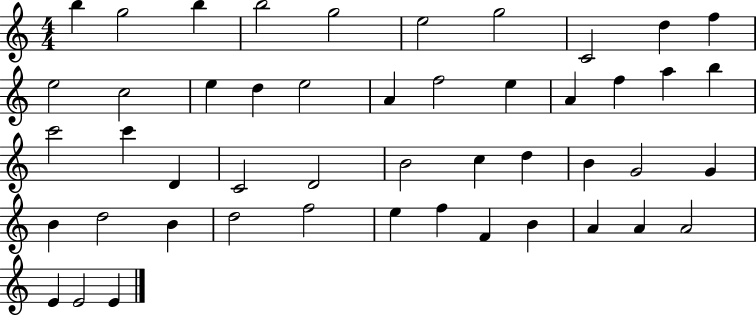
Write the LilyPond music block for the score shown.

{
  \clef treble
  \numericTimeSignature
  \time 4/4
  \key c \major
  b''4 g''2 b''4 | b''2 g''2 | e''2 g''2 | c'2 d''4 f''4 | \break e''2 c''2 | e''4 d''4 e''2 | a'4 f''2 e''4 | a'4 f''4 a''4 b''4 | \break c'''2 c'''4 d'4 | c'2 d'2 | b'2 c''4 d''4 | b'4 g'2 g'4 | \break b'4 d''2 b'4 | d''2 f''2 | e''4 f''4 f'4 b'4 | a'4 a'4 a'2 | \break e'4 e'2 e'4 | \bar "|."
}